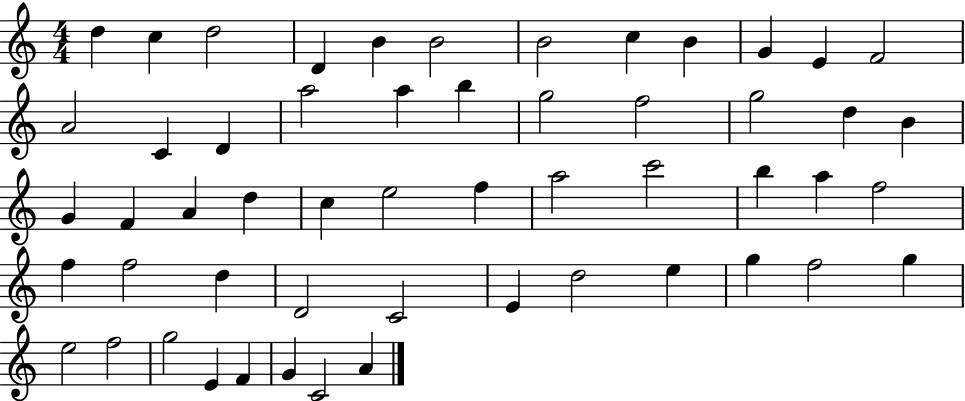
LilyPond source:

{
  \clef treble
  \numericTimeSignature
  \time 4/4
  \key c \major
  d''4 c''4 d''2 | d'4 b'4 b'2 | b'2 c''4 b'4 | g'4 e'4 f'2 | \break a'2 c'4 d'4 | a''2 a''4 b''4 | g''2 f''2 | g''2 d''4 b'4 | \break g'4 f'4 a'4 d''4 | c''4 e''2 f''4 | a''2 c'''2 | b''4 a''4 f''2 | \break f''4 f''2 d''4 | d'2 c'2 | e'4 d''2 e''4 | g''4 f''2 g''4 | \break e''2 f''2 | g''2 e'4 f'4 | g'4 c'2 a'4 | \bar "|."
}